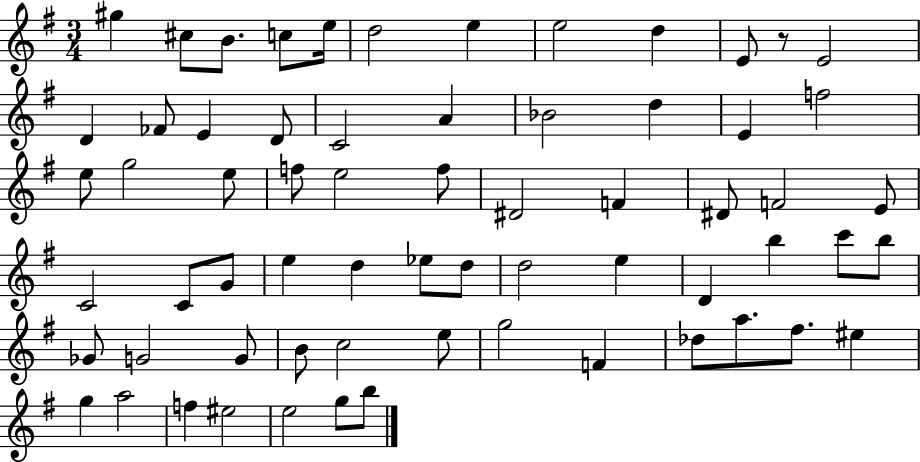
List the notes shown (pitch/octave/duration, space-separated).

G#5/q C#5/e B4/e. C5/e E5/s D5/h E5/q E5/h D5/q E4/e R/e E4/h D4/q Fb4/e E4/q D4/e C4/h A4/q Bb4/h D5/q E4/q F5/h E5/e G5/h E5/e F5/e E5/h F5/e D#4/h F4/q D#4/e F4/h E4/e C4/h C4/e G4/e E5/q D5/q Eb5/e D5/e D5/h E5/q D4/q B5/q C6/e B5/e Gb4/e G4/h G4/e B4/e C5/h E5/e G5/h F4/q Db5/e A5/e. F#5/e. E#5/q G5/q A5/h F5/q E#5/h E5/h G5/e B5/e